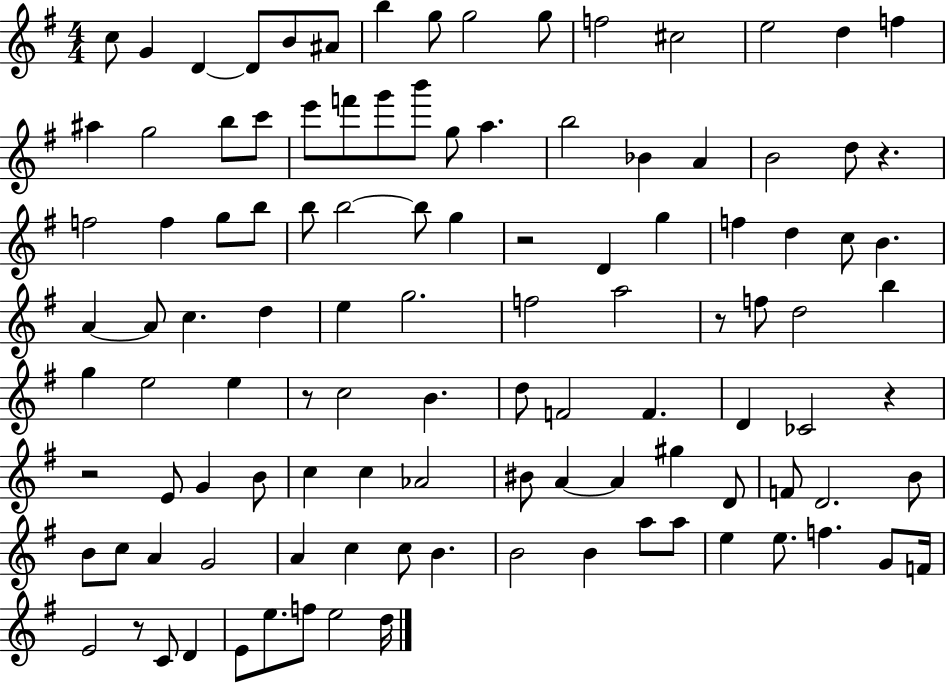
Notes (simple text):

C5/e G4/q D4/q D4/e B4/e A#4/e B5/q G5/e G5/h G5/e F5/h C#5/h E5/h D5/q F5/q A#5/q G5/h B5/e C6/e E6/e F6/e G6/e B6/e G5/e A5/q. B5/h Bb4/q A4/q B4/h D5/e R/q. F5/h F5/q G5/e B5/e B5/e B5/h B5/e G5/q R/h D4/q G5/q F5/q D5/q C5/e B4/q. A4/q A4/e C5/q. D5/q E5/q G5/h. F5/h A5/h R/e F5/e D5/h B5/q G5/q E5/h E5/q R/e C5/h B4/q. D5/e F4/h F4/q. D4/q Cb4/h R/q R/h E4/e G4/q B4/e C5/q C5/q Ab4/h B#4/e A4/q A4/q G#5/q D4/e F4/e D4/h. B4/e B4/e C5/e A4/q G4/h A4/q C5/q C5/e B4/q. B4/h B4/q A5/e A5/e E5/q E5/e. F5/q. G4/e F4/s E4/h R/e C4/e D4/q E4/e E5/e. F5/e E5/h D5/s